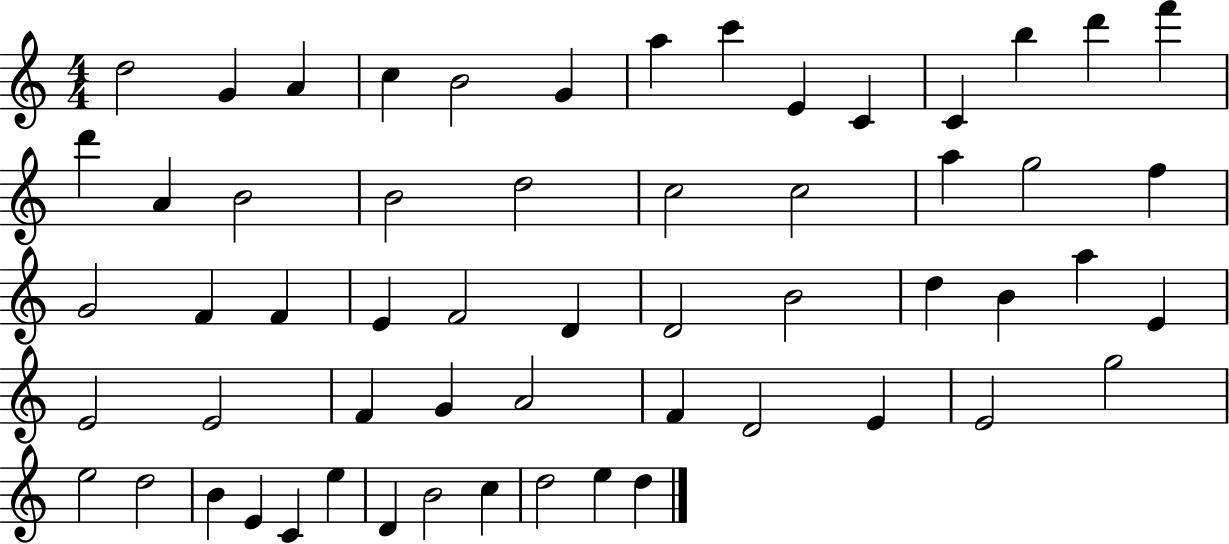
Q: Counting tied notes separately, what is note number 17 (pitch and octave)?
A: B4